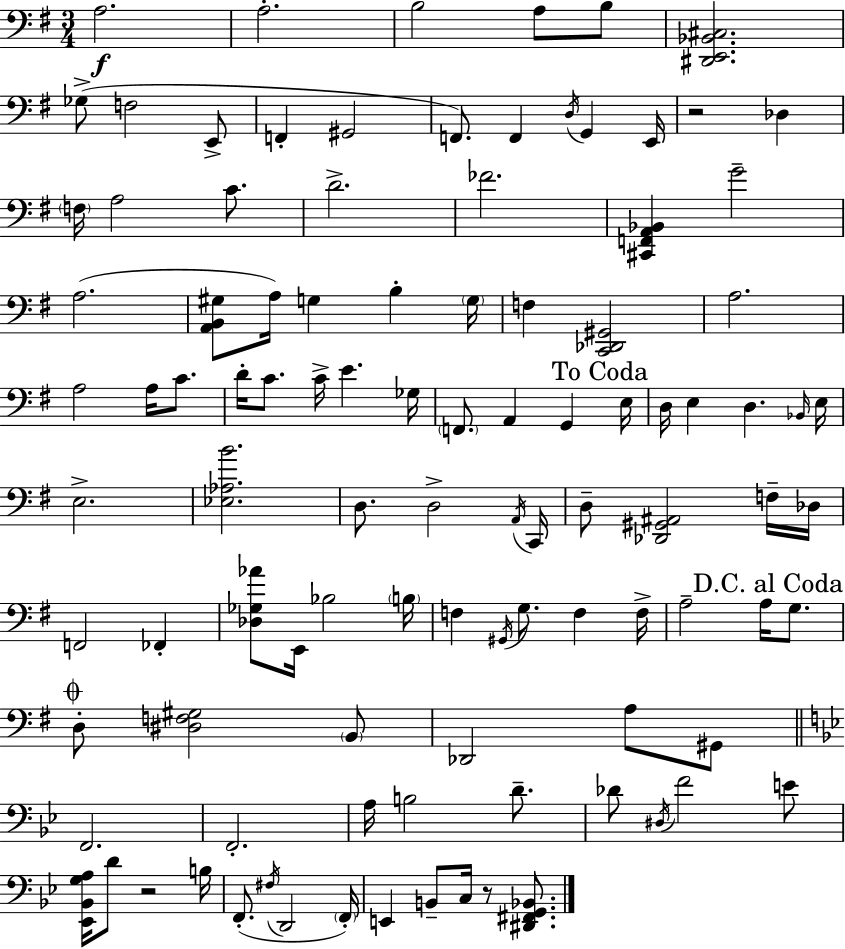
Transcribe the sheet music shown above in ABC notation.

X:1
T:
M:3/4
L:1/8
K:Em clef=bass
!f!A,6 | .A,6 | B,4 A, B, | [^D,,E,,_B,,^C,]6 |
(!accent!_G, =F,4 !accent!E,, | .=F,,2 ^G,,4 | =F,,3/2) =F,,2 {/D,/2} G,,2 E,,/2 | z4 _D,2 |
=F,/2 A,4 C3/2 | !accent!D6 | _F6 | [^C,,=F,,A,,_B,,]2 !tenuto!G4 |
(A,6 | [A,,B,,^G,] A,/2) =G,2 .B,2 =G,/2 | =F,2 [C,,_D,,^G,,]4 | A,6 |
A,4 A,/2 C3/2 | .D/2 C3/2 !accent!C/2 E3 _G,/2 | =F,,3/2 A,,2 G,,2 E,/2 "^To Coda"| D,/2 E,2 D,3 {_B,,/2} E,/2 |
!accent!E,6 | [_E,_A,B]6 | D,3/2 !accent!D,4 {/A,,/2} C,,/2 | !tenuto!D, [_D,,^G,,^A,,]4 !tenuto!=F,/2 _D,/2 |
=F,,4 ._F,,2 | [_D,_G,_A] E,,/2 _B,4 =B,/2 | =F,2 {/^G,,/2} =G,3/2 =F,2 !accent!=F,/2 | !tenuto!A,4 A,/2 G,3/2 "^D.C. al Coda"|
!coda!.D, [^D,=F,^G,]4 B,, | _D,,4 A, ^G,, ||
K:Bb clef=bass
F,,6 | .F,,6 | A,/2 =B,4 !tenuto!D3/2 | _D {/^D,/2} F4 =E |
[E,,B,,G,A,]/2 D z4 =B,/2 | (.F,,3/2 {/^F,/2} D,,4 .=F,,/2) | =E,,2 !tenuto!=B,, C,/2 z [^D,,^F,,G,,_B,,]3/2 |]